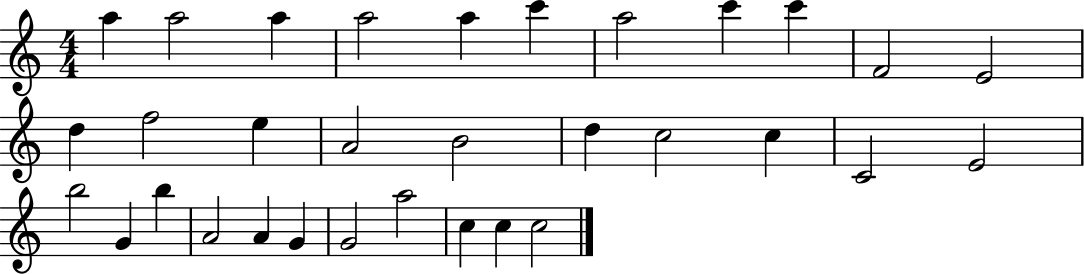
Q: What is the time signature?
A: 4/4